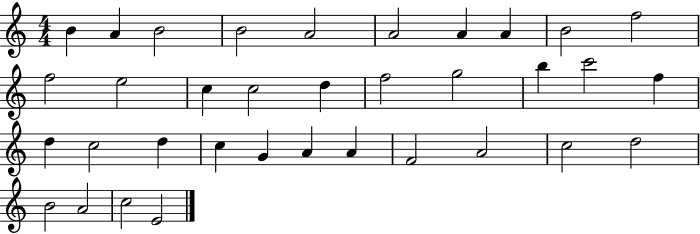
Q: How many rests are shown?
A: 0